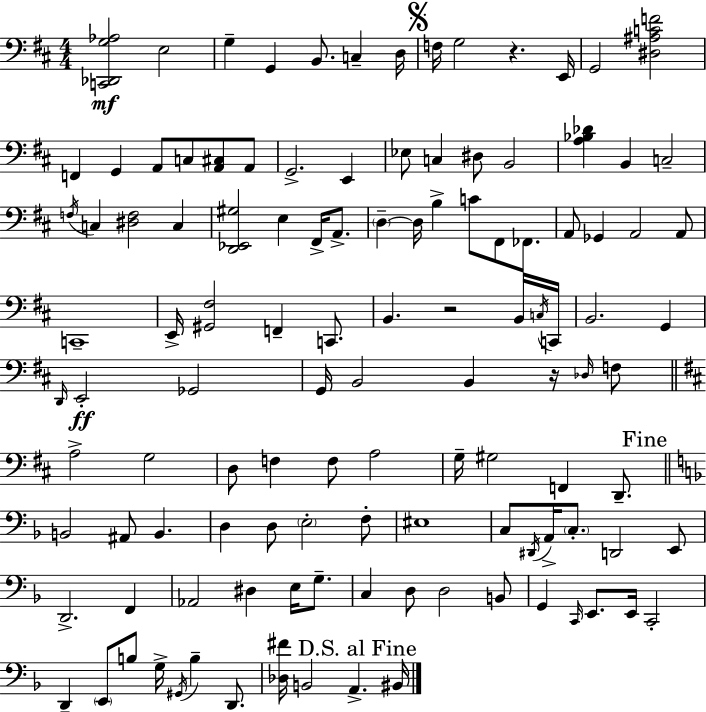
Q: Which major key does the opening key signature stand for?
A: D major